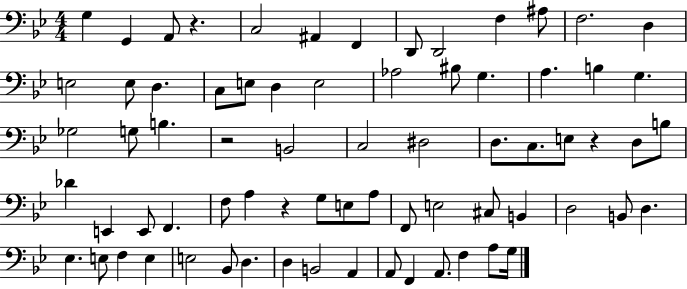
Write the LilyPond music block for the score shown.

{
  \clef bass
  \numericTimeSignature
  \time 4/4
  \key bes \major
  g4 g,4 a,8 r4. | c2 ais,4 f,4 | d,8 d,2 f4 ais8 | f2. d4 | \break e2 e8 d4. | c8 e8 d4 e2 | aes2 bis8 g4. | a4. b4 g4. | \break ges2 g8 b4. | r2 b,2 | c2 dis2 | d8. c8. e8 r4 d8 b8 | \break des'4 e,4 e,8 f,4. | f8 a4 r4 g8 e8 a8 | f,8 e2 cis8 b,4 | d2 b,8 d4. | \break ees4. e8 f4 e4 | e2 bes,8 d4. | d4 b,2 a,4 | a,8 f,4 a,8. f4 a8 g16 | \break \bar "|."
}